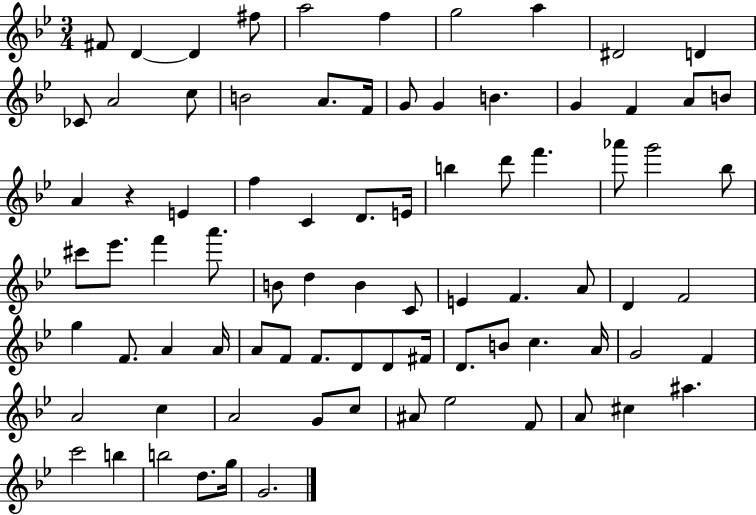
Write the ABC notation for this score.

X:1
T:
M:3/4
L:1/8
K:Bb
^F D2- D2 ^f | a4 f2 | g4 a2 | ^D4 =D2 |
_C A4 =c | =B4 A3/2 F/2 | G G2 =B3 | G2 F2 A =B |
A2 z2 =E2 | f2 C2 D3/2 =E/2 | =b2 d' f'3 | _a' g'4 b |
^c' e'3/2 f'2 a'3/2 | =B d2 =B2 C | =E2 F3 A | D2 F4 |
g2 F3/2 A2 A/2 | A F F3/2 D D ^F/2 | D3/2 =B c3 A/2 | G4 F2 |
A4 c2 | A4 G c | ^A e4 F | A ^c2 ^a3 |
c'4 =b2 | =b4 d3/2 g/2 | G6 |]